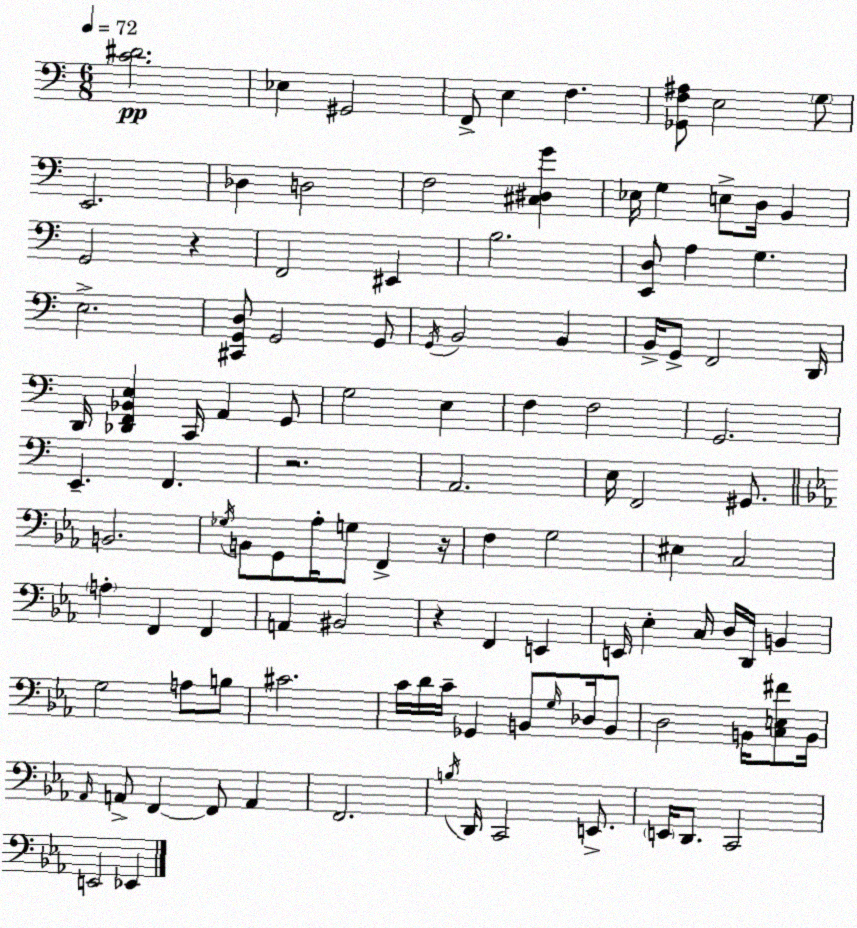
X:1
T:
M:6/8
L:1/8
Q:1/4=72
K:Am clef=bass
!pp![C^D]6 | _E,2 ^G,,4 | !accent!F,, E,2 F,3 | [_G,,F,^A,] E,4 =G, |
E,,6 | _D,2 =D,4 | F,4 [^C,^D,G]2 | _E,/2 G,2 !accent!=E, D,/2 B,,2 |
G,,4 z2 | F,,4 ^E,,2 | B,6 | [E,,D,] A,2 G,3 |
!accent!E,6 | [^C,,G,,D,] G,,4 G,, | {/G,,/2} B,,4 B,,2 | !accent!B,,/2 !accent!G,, F,,4 D,,/2 |
D,,/2 [_D,,F,,_B,,E,]2 C,,/2 A,,2 G,, | G,4 E,2 | F,2 F,4 | G,,6 |
!tenuto!E,,3 F,,3 | z6 | A,,6 | E,/2 F,,4 ^G,,3/2 ||
K:Eb clef=bass
=B,,6 | {/_G,/2} =B,, =G,, .A,/2 =G, !accent!F,,2 z/2 | F,2 G,4 | ^E,2 C,4 |
.=A,2 F,,2 F,,2 | =A,,2 ^B,,4 | z2 F,,2 =E,,2 | =E,,/2 ._E,2 C,/2 D,/2 D,,/2 =B,,2 |
G,4 =A, =B, | ^C6 | C/2 D/2 !tenuto!C/2 _G,,2 =B,, {=G,/2} _D,/2 =B,, | D,4 =B,,/2 [C,=E,^F] =B,,/2 |
{A,,/2} !accent!=A,, F,,2- F,, =A,,2 | F,,6 | {/=B,/2} D,,/2 C,,4 !accent!=E,,3/2 | =E,,/2 D,,3/2 C,,4 |
=E,,4 _E,,2 |]